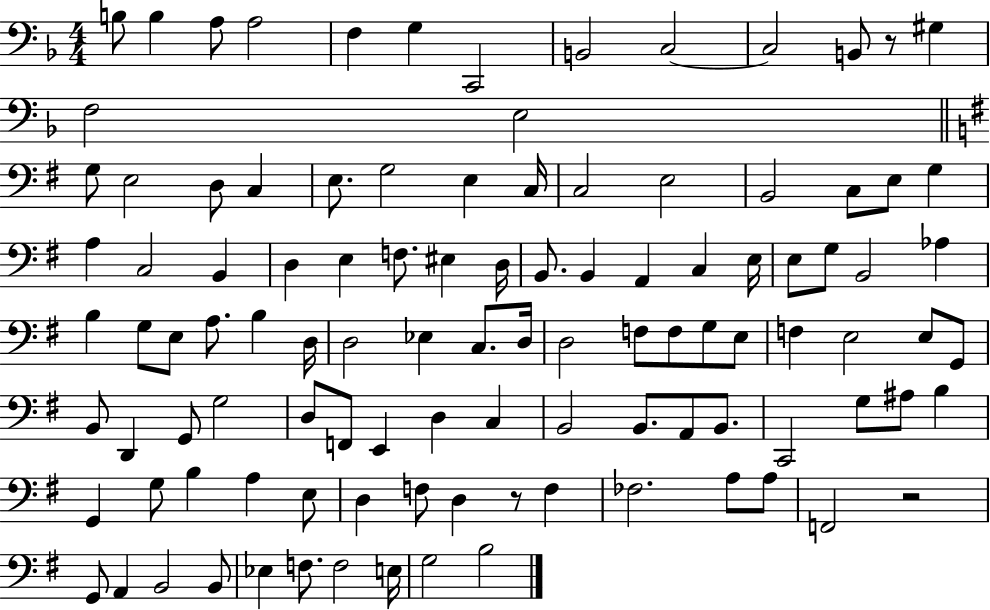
{
  \clef bass
  \numericTimeSignature
  \time 4/4
  \key f \major
  b8 b4 a8 a2 | f4 g4 c,2 | b,2 c2~ | c2 b,8 r8 gis4 | \break f2 e2 | \bar "||" \break \key g \major g8 e2 d8 c4 | e8. g2 e4 c16 | c2 e2 | b,2 c8 e8 g4 | \break a4 c2 b,4 | d4 e4 f8. eis4 d16 | b,8. b,4 a,4 c4 e16 | e8 g8 b,2 aes4 | \break b4 g8 e8 a8. b4 d16 | d2 ees4 c8. d16 | d2 f8 f8 g8 e8 | f4 e2 e8 g,8 | \break b,8 d,4 g,8 g2 | d8 f,8 e,4 d4 c4 | b,2 b,8. a,8 b,8. | c,2 g8 ais8 b4 | \break g,4 g8 b4 a4 e8 | d4 f8 d4 r8 f4 | fes2. a8 a8 | f,2 r2 | \break g,8 a,4 b,2 b,8 | ees4 f8. f2 e16 | g2 b2 | \bar "|."
}